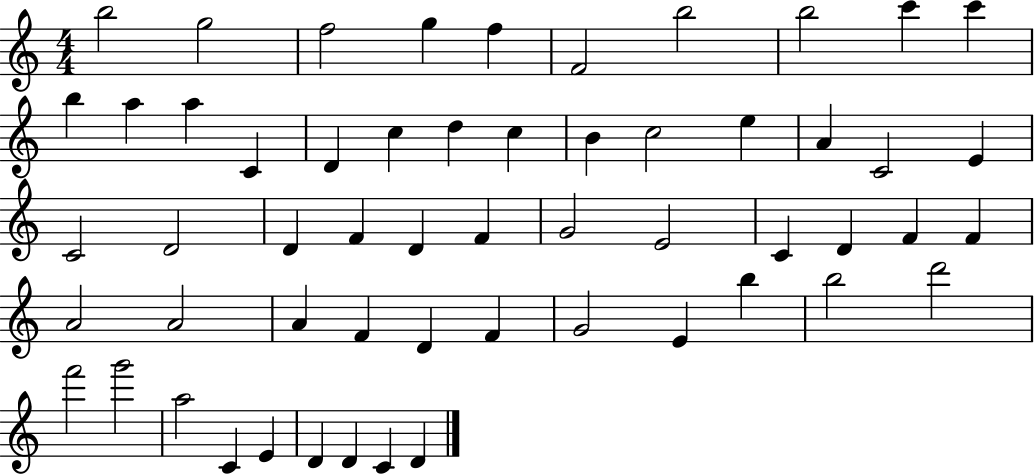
{
  \clef treble
  \numericTimeSignature
  \time 4/4
  \key c \major
  b''2 g''2 | f''2 g''4 f''4 | f'2 b''2 | b''2 c'''4 c'''4 | \break b''4 a''4 a''4 c'4 | d'4 c''4 d''4 c''4 | b'4 c''2 e''4 | a'4 c'2 e'4 | \break c'2 d'2 | d'4 f'4 d'4 f'4 | g'2 e'2 | c'4 d'4 f'4 f'4 | \break a'2 a'2 | a'4 f'4 d'4 f'4 | g'2 e'4 b''4 | b''2 d'''2 | \break f'''2 g'''2 | a''2 c'4 e'4 | d'4 d'4 c'4 d'4 | \bar "|."
}